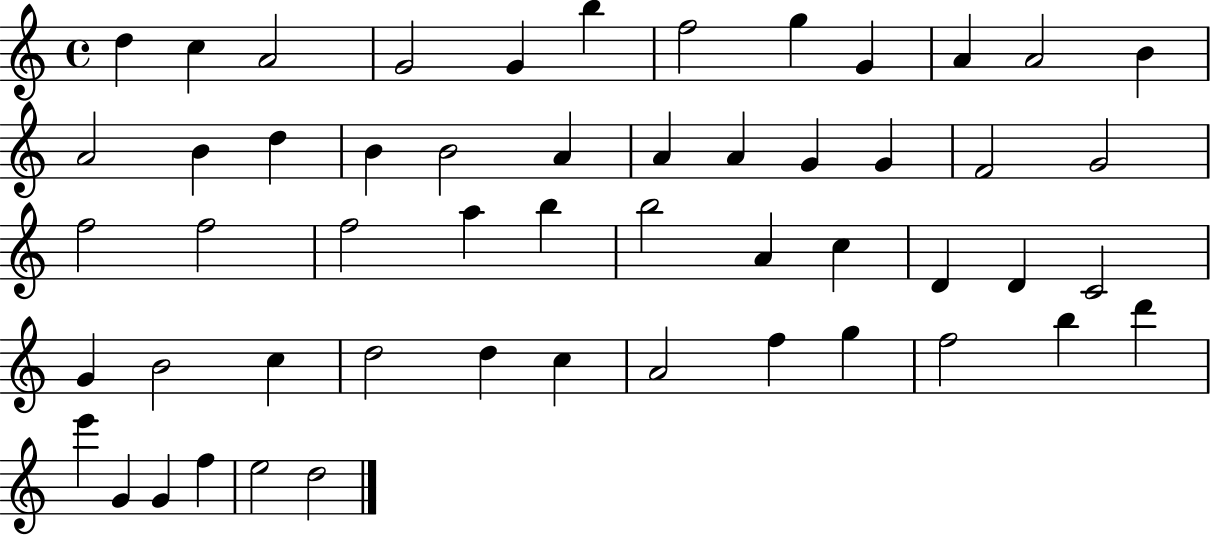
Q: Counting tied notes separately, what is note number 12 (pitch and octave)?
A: B4